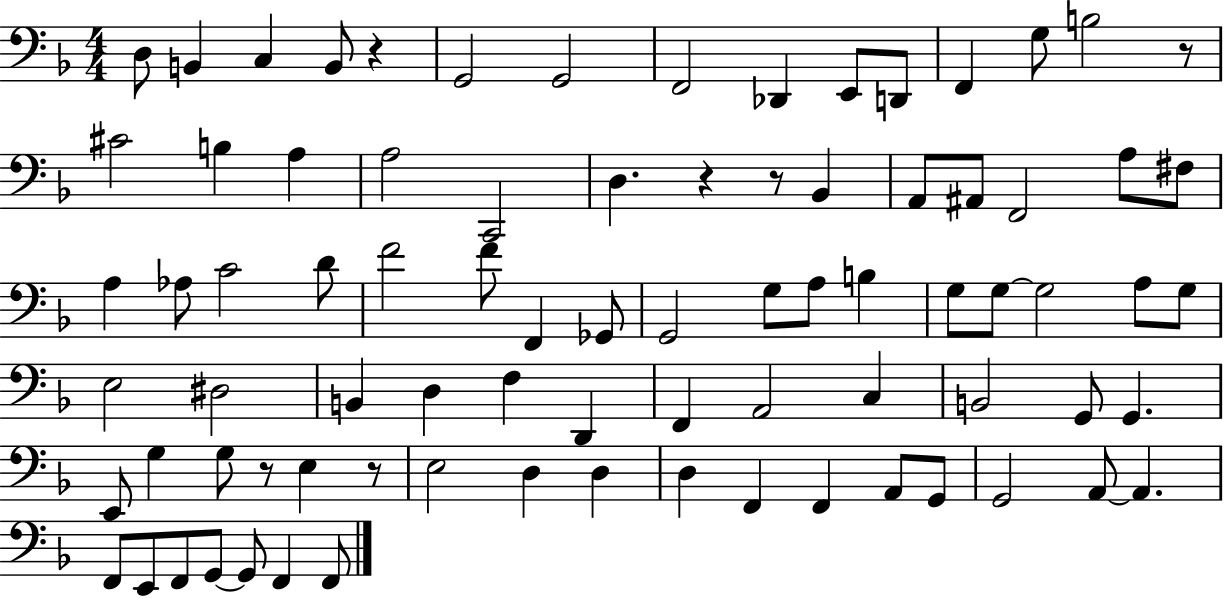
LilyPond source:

{
  \clef bass
  \numericTimeSignature
  \time 4/4
  \key f \major
  d8 b,4 c4 b,8 r4 | g,2 g,2 | f,2 des,4 e,8 d,8 | f,4 g8 b2 r8 | \break cis'2 b4 a4 | a2 c,2 | d4. r4 r8 bes,4 | a,8 ais,8 f,2 a8 fis8 | \break a4 aes8 c'2 d'8 | f'2 f'8 f,4 ges,8 | g,2 g8 a8 b4 | g8 g8~ g2 a8 g8 | \break e2 dis2 | b,4 d4 f4 d,4 | f,4 a,2 c4 | b,2 g,8 g,4. | \break e,8 g4 g8 r8 e4 r8 | e2 d4 d4 | d4 f,4 f,4 a,8 g,8 | g,2 a,8~ a,4. | \break f,8 e,8 f,8 g,8~ g,8 f,4 f,8 | \bar "|."
}